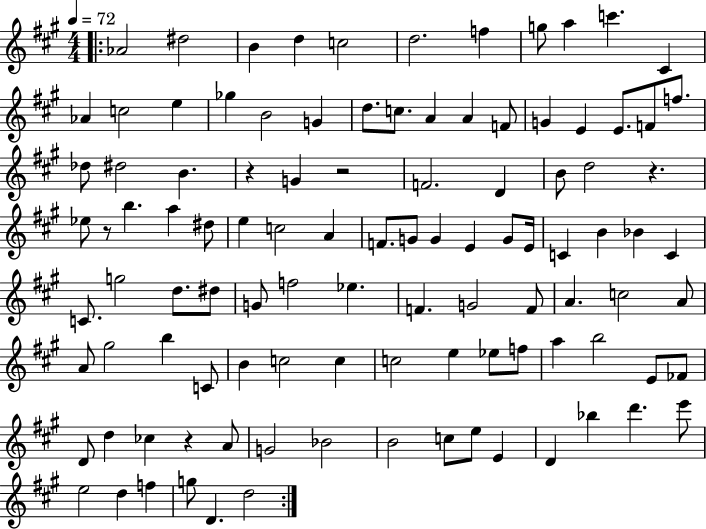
{
  \clef treble
  \numericTimeSignature
  \time 4/4
  \key a \major
  \tempo 4 = 72
  \repeat volta 2 { \bar ".|:" aes'2 dis''2 | b'4 d''4 c''2 | d''2. f''4 | g''8 a''4 c'''4. cis'4 | \break aes'4 c''2 e''4 | ges''4 b'2 g'4 | d''8. c''8. a'4 a'4 f'8 | g'4 e'4 e'8. f'8 f''8. | \break des''8 dis''2 b'4. | r4 g'4 r2 | f'2. d'4 | b'8 d''2 r4. | \break ees''8 r8 b''4. a''4 dis''8 | e''4 c''2 a'4 | f'8. g'8 g'4 e'4 g'8 e'16 | c'4 b'4 bes'4 c'4 | \break c'8. g''2 d''8. dis''8 | g'8 f''2 ees''4. | f'4. g'2 f'8 | a'4. c''2 a'8 | \break a'8 gis''2 b''4 c'8 | b'4 c''2 c''4 | c''2 e''4 ees''8 f''8 | a''4 b''2 e'8 fes'8 | \break d'8 d''4 ces''4 r4 a'8 | g'2 bes'2 | b'2 c''8 e''8 e'4 | d'4 bes''4 d'''4. e'''8 | \break e''2 d''4 f''4 | g''8 d'4. d''2 | }
}